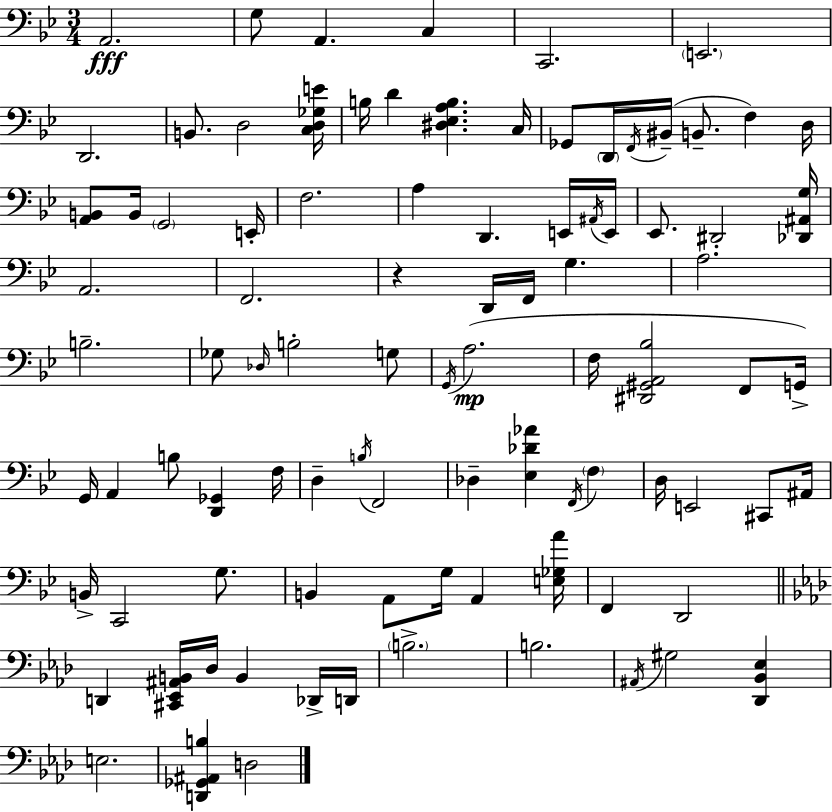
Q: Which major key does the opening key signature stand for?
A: Bb major